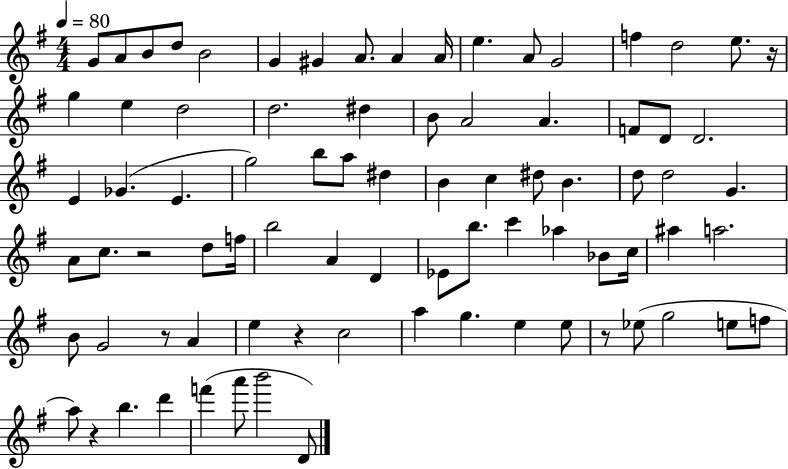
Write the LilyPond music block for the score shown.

{
  \clef treble
  \numericTimeSignature
  \time 4/4
  \key g \major
  \tempo 4 = 80
  g'8 a'8 b'8 d''8 b'2 | g'4 gis'4 a'8. a'4 a'16 | e''4. a'8 g'2 | f''4 d''2 e''8. r16 | \break g''4 e''4 d''2 | d''2. dis''4 | b'8 a'2 a'4. | f'8 d'8 d'2. | \break e'4 ges'4.( e'4. | g''2) b''8 a''8 dis''4 | b'4 c''4 dis''8 b'4. | d''8 d''2 g'4. | \break a'8 c''8. r2 d''8 f''16 | b''2 a'4 d'4 | ees'8 b''8. c'''4 aes''4 bes'8 c''16 | ais''4 a''2. | \break b'8 g'2 r8 a'4 | e''4 r4 c''2 | a''4 g''4. e''4 e''8 | r8 ees''8( g''2 e''8 f''8 | \break a''8) r4 b''4. d'''4 | f'''4( a'''8 b'''2 d'8) | \bar "|."
}